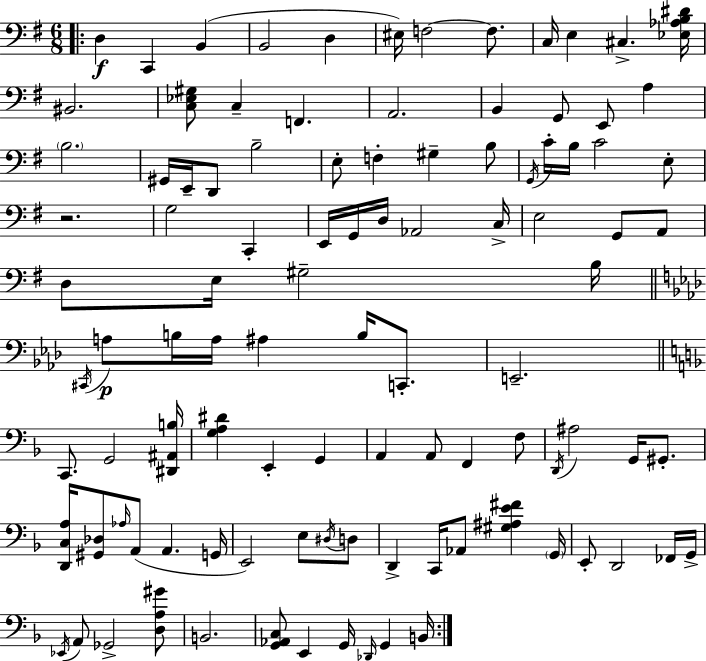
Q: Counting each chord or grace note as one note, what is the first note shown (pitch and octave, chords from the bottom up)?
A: D3